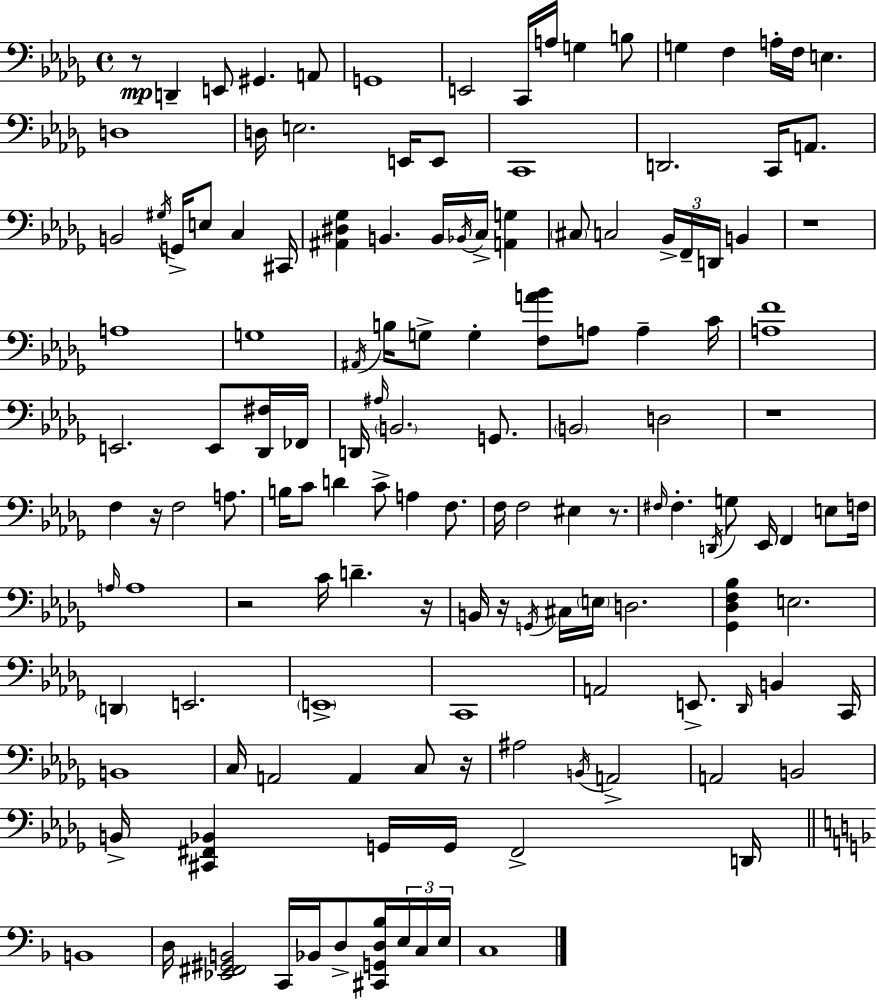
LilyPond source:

{
  \clef bass
  \time 4/4
  \defaultTimeSignature
  \key bes \minor
  r8\mp d,4-- e,8 gis,4. a,8 | g,1 | e,2 c,16 a16 g4 b8 | g4 f4 a16-. f16 e4. | \break d1 | d16 e2. e,16 e,8 | c,1 | d,2. c,16 a,8. | \break b,2 \acciaccatura { gis16 } g,16-> e8 c4 cis,16 | <ais, dis ges>4 b,4. b,16 \acciaccatura { bes,16 } c16-> <a, g>4 | \parenthesize cis8 c2 \tuplet 3/2 { bes,16-> f,16-- d,16 } b,4 | r1 | \break a1 | g1 | \acciaccatura { ais,16 } b16 g8-> g4-. <f a' bes'>8 a8 a4-- c'16 | <a f'>1 | \break e,2. e,8 <des, fis>16 fes,16 | d,16 \grace { ais16 } \parenthesize b,2. g,8. | \parenthesize b,2 d2 | r1 | \break f4 r16 f2 a8. | b16 c'8 d'4 c'8-> a4 f8. | f16 f2 eis4 r8. | \grace { fis16 } fis4.-. \acciaccatura { d,16 } g8 ees,16 f,4 e8 f16 | \break \grace { a16 } a1 | r2 c'16 d'4.-- r16 | b,16 r16 \acciaccatura { g,16 } cis16 \parenthesize e16 d2. | <ges, des f bes>4 e2. | \break \parenthesize d,4 e,2. | \parenthesize e,1-> | c,1 | a,2 e,8.-> \grace { des,16 } b,4 c,16 | \break b,1 | c16 a,2 a,4 c8 r16 | ais2 \acciaccatura { b,16 } a,2-> | a,2 b,2 | \break b,16-> <cis, fis, bes,>4 g,16 g,16 fis,2-> d,16 | \bar "||" \break \key f \major b,1 | d16 <ees, fis, gis, b,>2 c,16 bes,16 d8-> <cis, g, d bes>16 \tuplet 3/2 { e16 c16 e16 } | c1 | \bar "|."
}